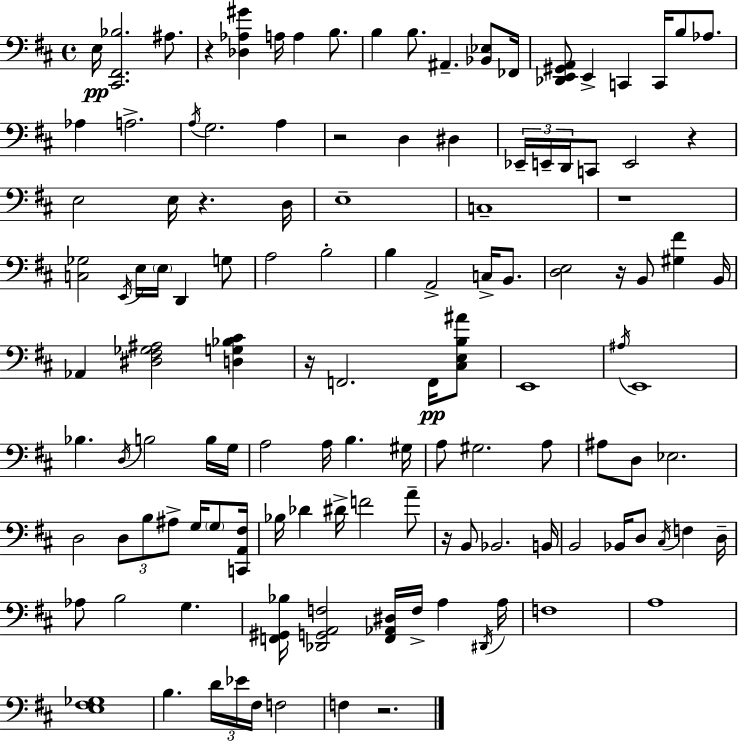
{
  \clef bass
  \time 4/4
  \defaultTimeSignature
  \key d \major
  e16\pp <cis, fis, bes>2. ais8. | r4 <des aes gis'>4 a16 a4 b8. | b4 b8. ais,4.-- <bes, ees>8 fes,16 | <des, e, gis, a,>8 e,4-> c,4 c,16 b8 aes8. | \break aes4 a2.-> | \acciaccatura { a16 } g2. a4 | r2 d4 dis4 | \tuplet 3/2 { ees,16-- e,16-- d,16 } c,8 e,2 r4 | \break e2 e16 r4. d16 | e1-- | c1-- | r1 | \break <c ges>2 \acciaccatura { e,16 } e16 \parenthesize e16 d,4 g8 | a2 b2-. | b4 a,2-> c16-> b,8. | <d e>2 r16 b,8 <gis fis'>4 b,16 | \break aes,4 <dis fis ges ais>2 <d g bes cis'>4 | r16 f,2. f,16\pp <cis e b ais'>8 | e,1 | \acciaccatura { ais16 } e,1 | \break bes4. \acciaccatura { d16 } b2 b16 g16 | a2 a16 b4. gis16 | a8 gis2. a8 | ais8 d8 ees2. | \break d2 \tuplet 3/2 { d8 b8 ais8-> } g16 \parenthesize g8 <c, a, fis>16 | bes16 des'4 dis'16-> f'2 a'8-- | r16 b,8 bes,2. b,16 | b,2 bes,16 d8 \acciaccatura { cis16 } f4 d16-- | \break aes8 b2 g4. | <f, gis, bes>16 <des, g, a, f>2 <f, aes, dis>16 f16-> a4 \acciaccatura { dis,16 } a16 | f1 | a1 | \break <e fis ges>1 | b4. \tuplet 3/2 { d'16 ees'16 fis16 } f2 | f4 r2. | \bar "|."
}